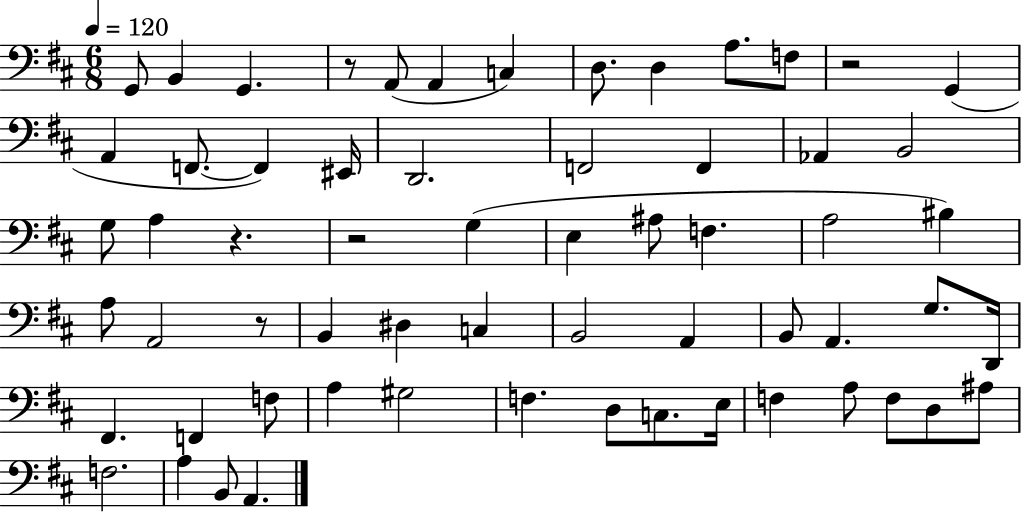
{
  \clef bass
  \numericTimeSignature
  \time 6/8
  \key d \major
  \tempo 4 = 120
  g,8 b,4 g,4. | r8 a,8( a,4 c4) | d8. d4 a8. f8 | r2 g,4( | \break a,4 f,8.~ f,4) eis,16 | d,2. | f,2 f,4 | aes,4 b,2 | \break g8 a4 r4. | r2 g4( | e4 ais8 f4. | a2 bis4) | \break a8 a,2 r8 | b,4 dis4 c4 | b,2 a,4 | b,8 a,4. g8. d,16 | \break fis,4. f,4 f8 | a4 gis2 | f4. d8 c8. e16 | f4 a8 f8 d8 ais8 | \break f2. | a4 b,8 a,4. | \bar "|."
}